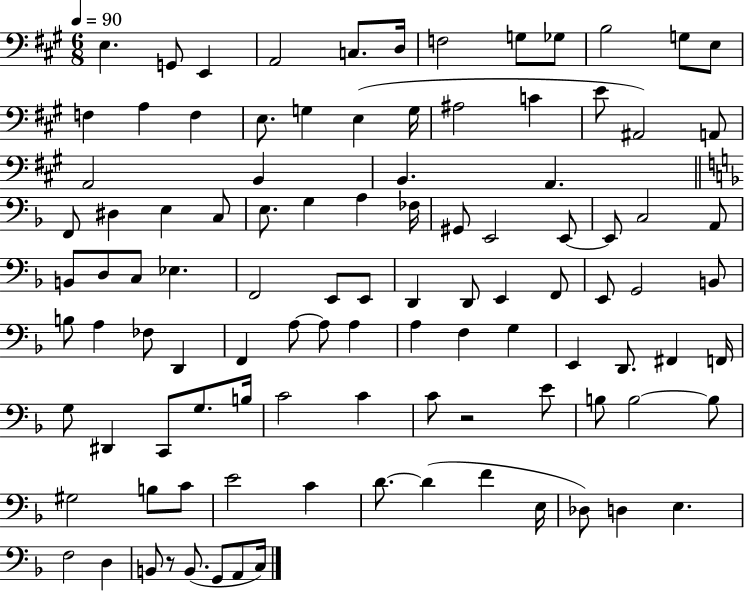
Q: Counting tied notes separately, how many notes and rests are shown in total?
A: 104